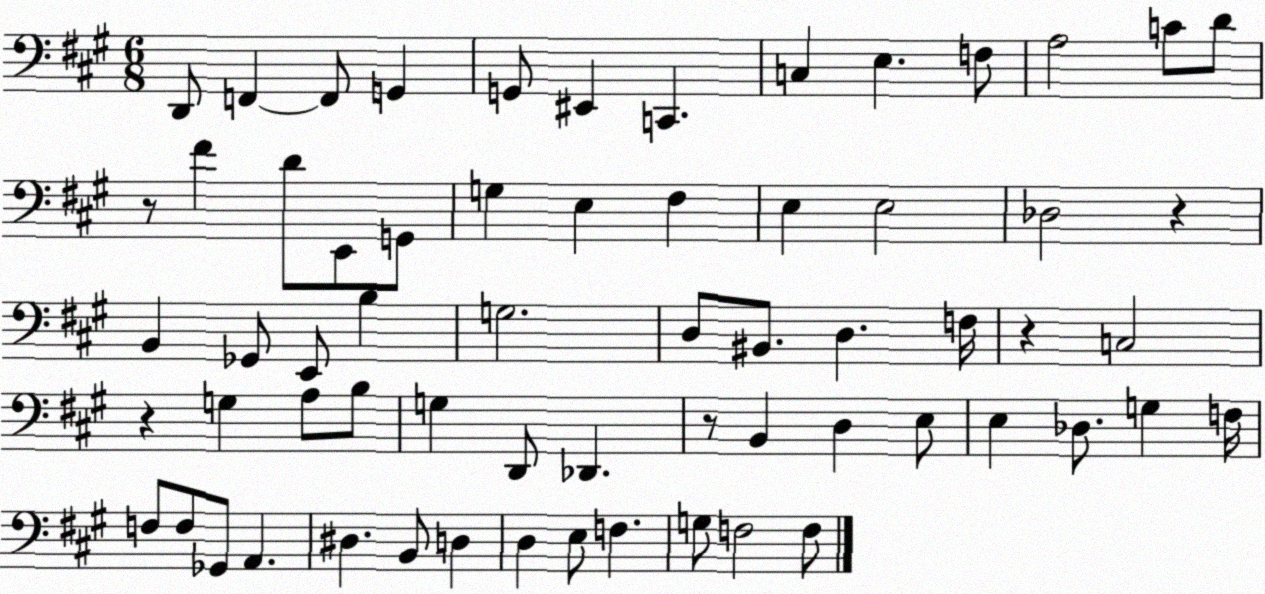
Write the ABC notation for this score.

X:1
T:
M:6/8
L:1/8
K:A clef=bass
D,, =F,,2- =F,, =G,,2 | =G,, ^E,,2 =C,,3 | =C,2 E,3 =F, | A,4 =C D |
z F2 D E,, =G,, | =G,2 E,2 F,2 | E,2 E,4 | _D,4 z2 |
B,,2 _G,, E,, B,2 | =G,6 | D, ^B,,3/2 D,3 =F,/2 | z2 =C,4 |
z2 =G,2 A, B, | =G,2 D,, _D,,3 | z B,,2 D,2 E, | E,2 _D,3/2 =G,2 =F,/2 |
=F, =F, _G,, A,,3 | ^D,3 B,, =D,2 | D,2 E, =F,3 | =G, =F,4 =F, |]